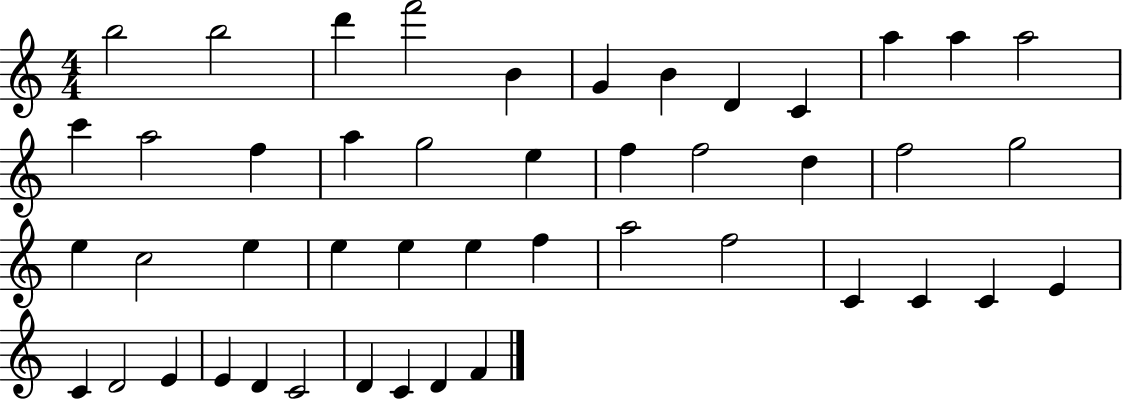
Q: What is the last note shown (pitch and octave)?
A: F4